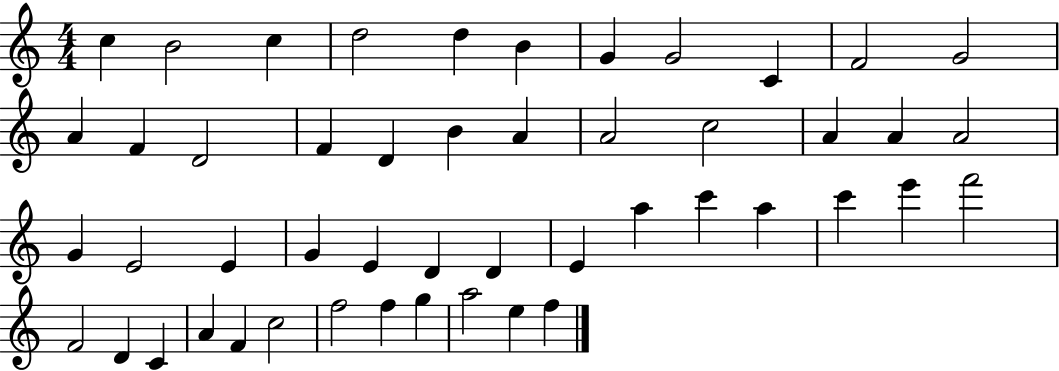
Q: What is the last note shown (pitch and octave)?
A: F5